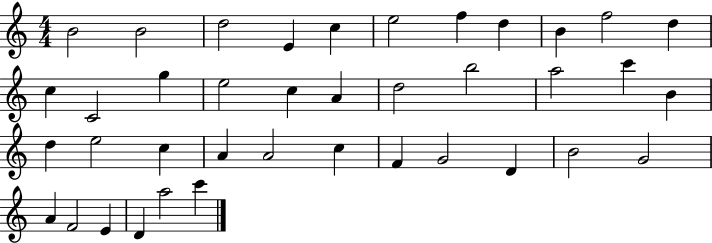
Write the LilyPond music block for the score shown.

{
  \clef treble
  \numericTimeSignature
  \time 4/4
  \key c \major
  b'2 b'2 | d''2 e'4 c''4 | e''2 f''4 d''4 | b'4 f''2 d''4 | \break c''4 c'2 g''4 | e''2 c''4 a'4 | d''2 b''2 | a''2 c'''4 b'4 | \break d''4 e''2 c''4 | a'4 a'2 c''4 | f'4 g'2 d'4 | b'2 g'2 | \break a'4 f'2 e'4 | d'4 a''2 c'''4 | \bar "|."
}